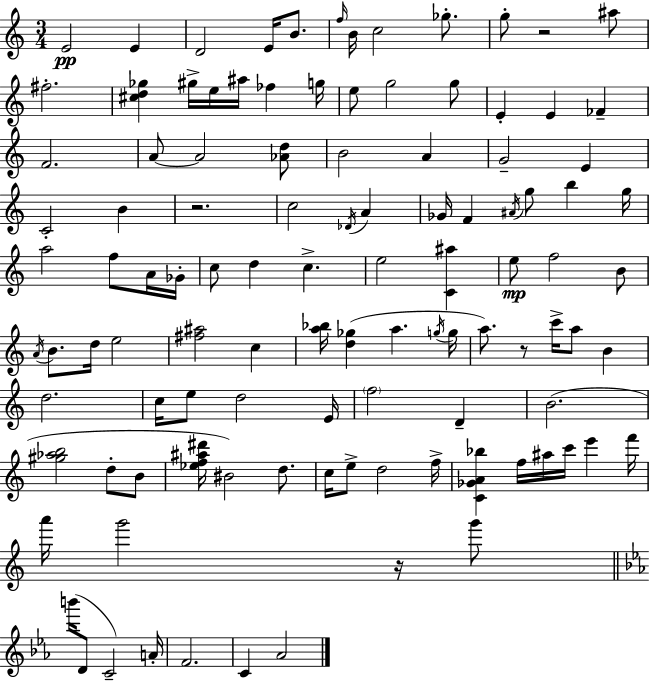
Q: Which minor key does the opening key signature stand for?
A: A minor